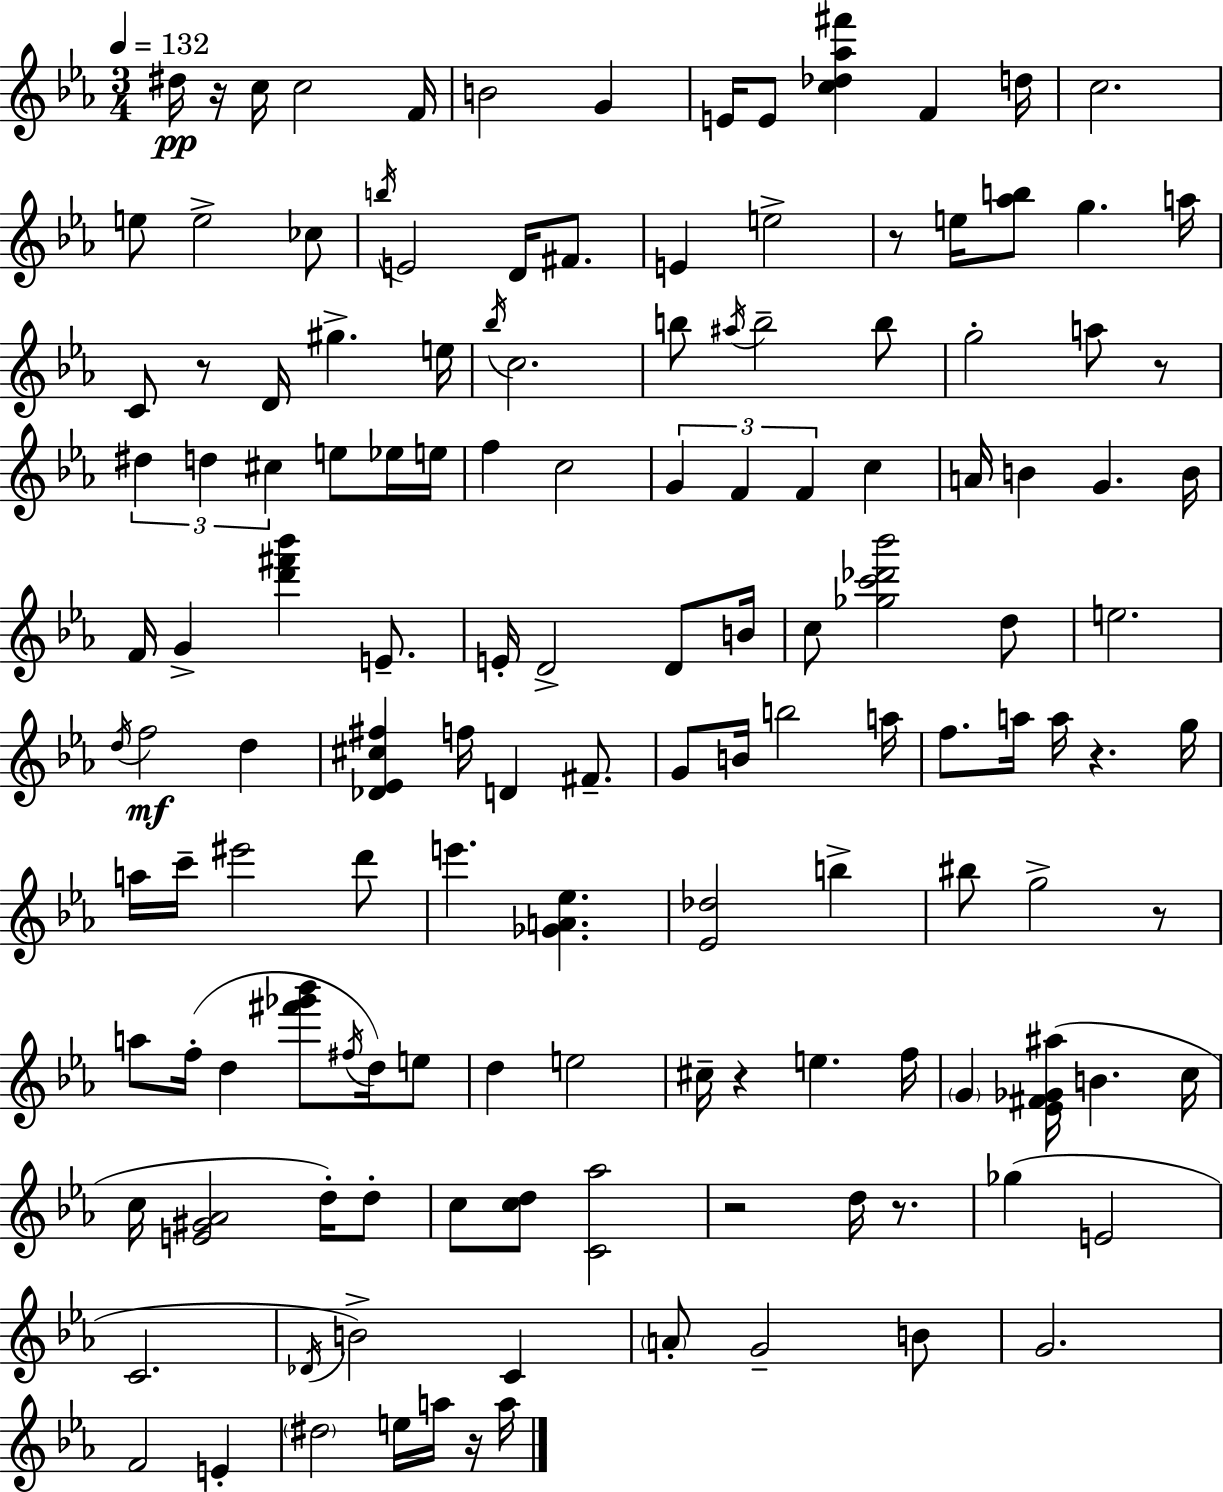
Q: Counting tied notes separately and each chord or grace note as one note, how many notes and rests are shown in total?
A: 140